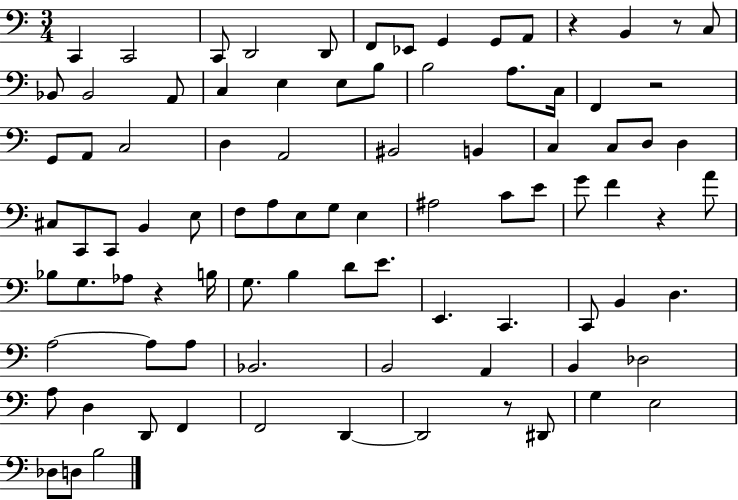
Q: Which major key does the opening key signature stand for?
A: C major